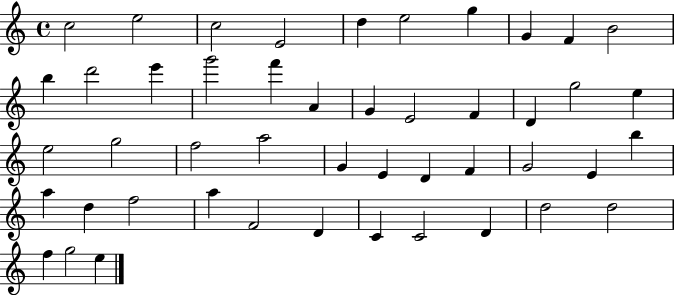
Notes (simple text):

C5/h E5/h C5/h E4/h D5/q E5/h G5/q G4/q F4/q B4/h B5/q D6/h E6/q G6/h F6/q A4/q G4/q E4/h F4/q D4/q G5/h E5/q E5/h G5/h F5/h A5/h G4/q E4/q D4/q F4/q G4/h E4/q B5/q A5/q D5/q F5/h A5/q F4/h D4/q C4/q C4/h D4/q D5/h D5/h F5/q G5/h E5/q